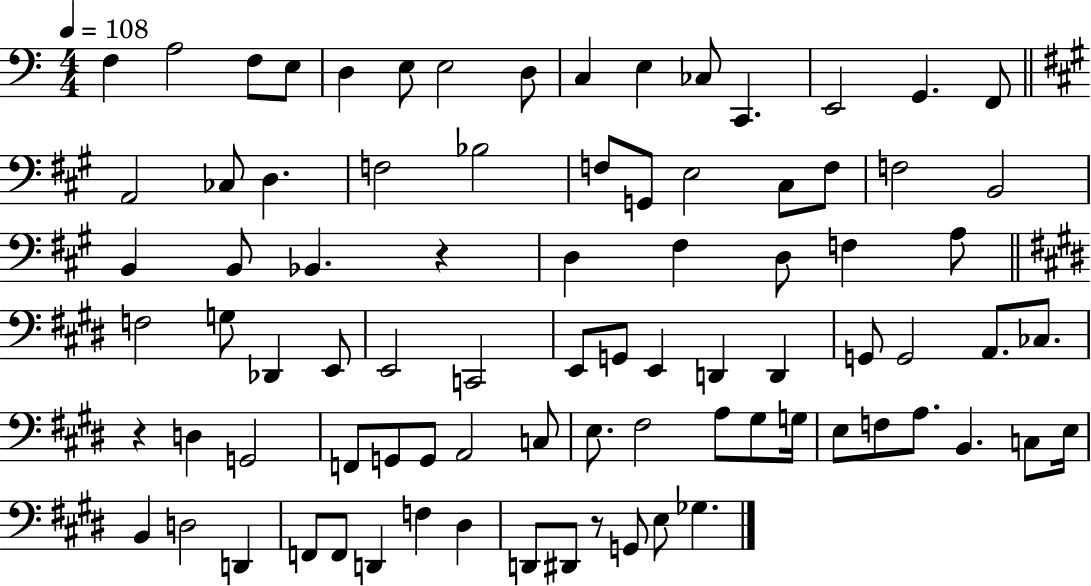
{
  \clef bass
  \numericTimeSignature
  \time 4/4
  \key c \major
  \tempo 4 = 108
  f4 a2 f8 e8 | d4 e8 e2 d8 | c4 e4 ces8 c,4. | e,2 g,4. f,8 | \break \bar "||" \break \key a \major a,2 ces8 d4. | f2 bes2 | f8 g,8 e2 cis8 f8 | f2 b,2 | \break b,4 b,8 bes,4. r4 | d4 fis4 d8 f4 a8 | \bar "||" \break \key e \major f2 g8 des,4 e,8 | e,2 c,2 | e,8 g,8 e,4 d,4 d,4 | g,8 g,2 a,8. ces8. | \break r4 d4 g,2 | f,8 g,8 g,8 a,2 c8 | e8. fis2 a8 gis8 g16 | e8 f8 a8. b,4. c8 e16 | \break b,4 d2 d,4 | f,8 f,8 d,4 f4 dis4 | d,8 dis,8 r8 g,8 e8 ges4. | \bar "|."
}